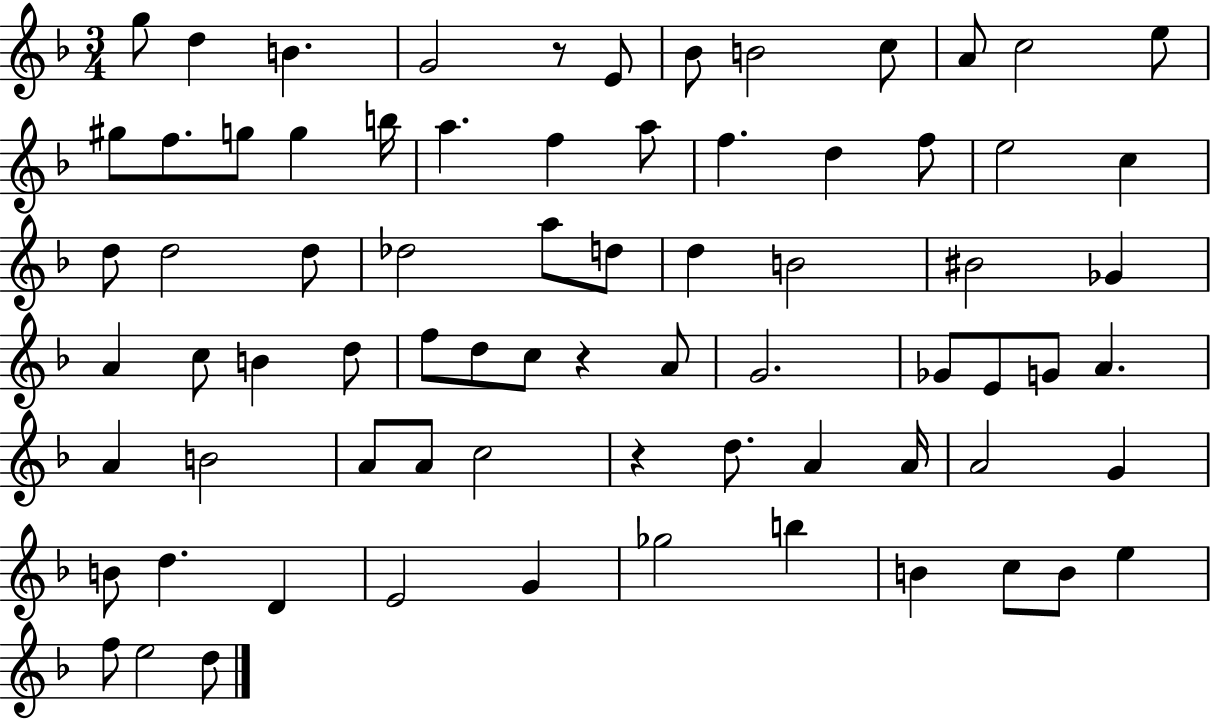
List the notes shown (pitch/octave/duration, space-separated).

G5/e D5/q B4/q. G4/h R/e E4/e Bb4/e B4/h C5/e A4/e C5/h E5/e G#5/e F5/e. G5/e G5/q B5/s A5/q. F5/q A5/e F5/q. D5/q F5/e E5/h C5/q D5/e D5/h D5/e Db5/h A5/e D5/e D5/q B4/h B#4/h Gb4/q A4/q C5/e B4/q D5/e F5/e D5/e C5/e R/q A4/e G4/h. Gb4/e E4/e G4/e A4/q. A4/q B4/h A4/e A4/e C5/h R/q D5/e. A4/q A4/s A4/h G4/q B4/e D5/q. D4/q E4/h G4/q Gb5/h B5/q B4/q C5/e B4/e E5/q F5/e E5/h D5/e